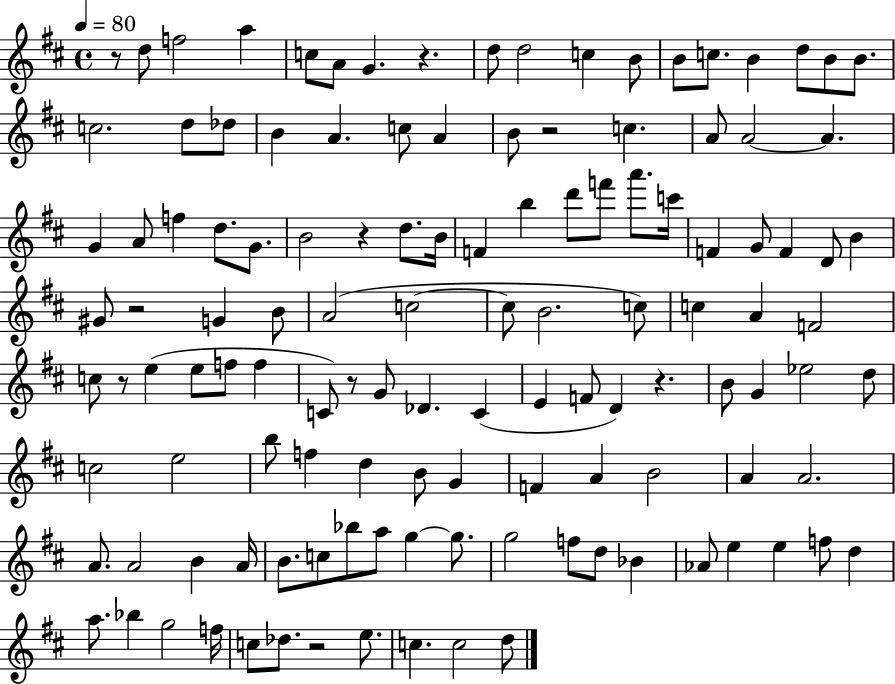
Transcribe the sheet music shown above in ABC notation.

X:1
T:
M:C
L:1/8
Q:1/4=80
K:D
z d =f4 a2 | =c A G3 z3 | d d4 =c2 B | B =c3/2 B2 d B B3/2 |
=c6 d _d | B2 A3 =c A2 | B z4 =c3 | A A4- A3 |
G2 A =f2 d3/2 G3/2 | B4 z2 d3/2 B/2 | =F2 b2 d' =f' a'3/2 =c'/2 | =F2 G =F2 D B2 |
^G z4 =G2 B | (A4 =c4- | =c B6 =c) | =c2 A2 =F4 |
=c z (e2 e =f =f2 | =C) z G _D3 (=C2 | E2 =F D2) z3 | B G2 _e4 d |
=c4 e4 | b =f2 d2 B G2 | =F2 A2 B4 | A2 A6 |
A3/2 A4 B2 A/2 | B3/2 =c _b a g2- g3/2 | g4 =f d _B2 | _A e2 e2 =f d2 |
a3/2 _b2 g4 =f/2 | =c _d3/2 z4 e3/2 | =c3 =c4 d |]